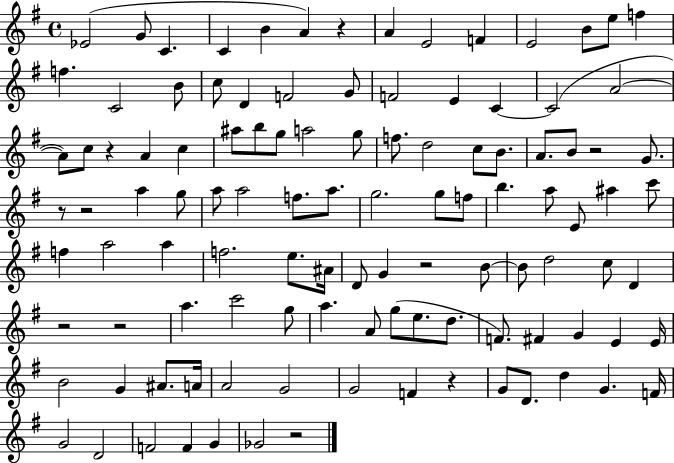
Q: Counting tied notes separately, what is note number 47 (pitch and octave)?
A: A5